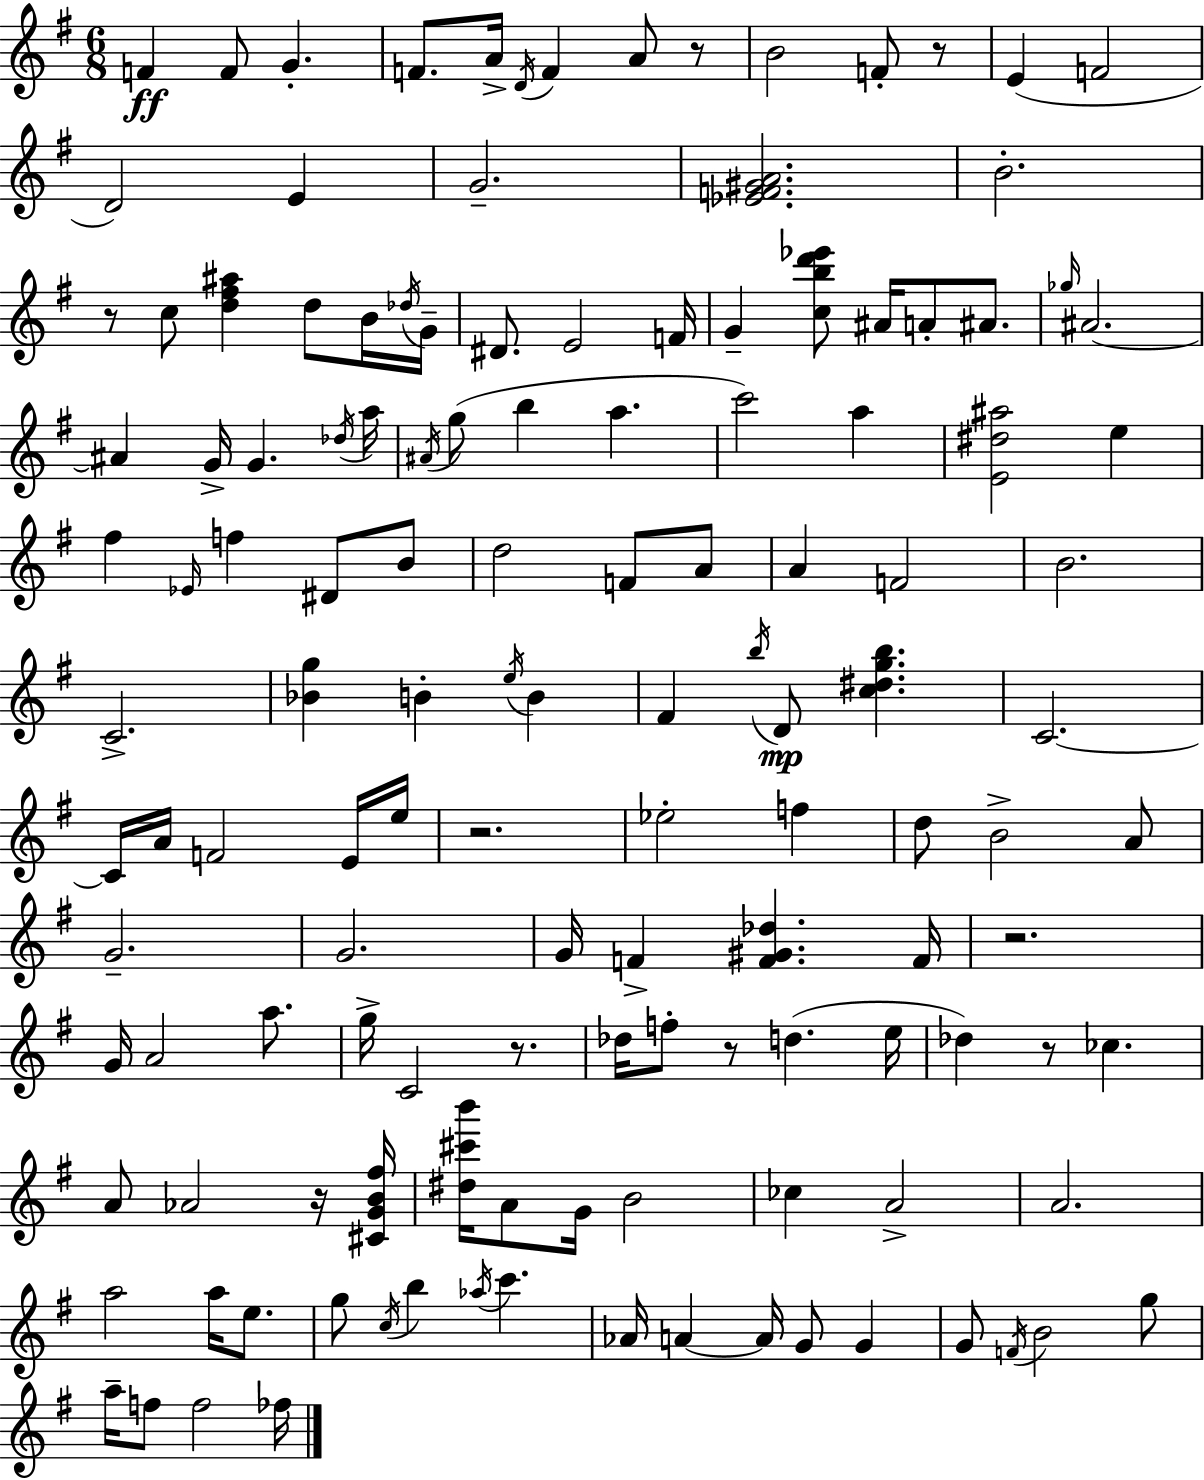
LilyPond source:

{
  \clef treble
  \numericTimeSignature
  \time 6/8
  \key e \minor
  f'4\ff f'8 g'4.-. | f'8. a'16-> \acciaccatura { d'16 } f'4 a'8 r8 | b'2 f'8-. r8 | e'4( f'2 | \break d'2) e'4 | g'2.-- | <ees' f' gis' a'>2. | b'2.-. | \break r8 c''8 <d'' fis'' ais''>4 d''8 b'16 \acciaccatura { des''16 } g'16-- | dis'8. e'2 f'16 | g'4-- <c'' b'' d''' ees'''>8 ais'16 a'8-. ais'8. | \grace { ges''16 } ais'2.~ | \break ais'4 g'16-> g'4. \acciaccatura { des''16 } a''16 | \acciaccatura { ais'16 } g''8( b''4 a''4. | c'''2) a''4 | <e' dis'' ais''>2 e''4 | \break fis''4 \grace { ees'16 } f''4 dis'8 b'8 | d''2 f'8 a'8 | a'4 f'2 | b'2. | \break c'2.-> | <bes' g''>4 b'4-. \acciaccatura { e''16 } b'4 | fis'4 \acciaccatura { b''16 } d'8\mp <c'' dis'' g'' b''>4. | c'2.~ | \break c'16 a'16 f'2 e'16 e''16 | r2. | ees''2-. f''4 | d''8 b'2-> a'8 | \break g'2.-- | g'2. | g'16 f'4-> <f' gis' des''>4. f'16 | r2. | \break g'16 a'2 a''8. | g''16-> c'2 r8. | des''16 f''8-. r8 d''4.( e''16 | des''4) r8 ces''4. | \break a'8 aes'2 r16 <cis' g' b' fis''>16 | <dis'' cis''' b'''>16 a'8 g'16 b'2 | ces''4 a'2-> | a'2. | \break a''2 a''16 e''8. | g''8 \acciaccatura { c''16 } b''4 \acciaccatura { aes''16 } c'''4. | aes'16 a'4~ a'16 g'8 g'4 | g'8 \acciaccatura { f'16 } b'2 g''8 | \break a''16-- f''8 f''2 fes''16 | \bar "|."
}